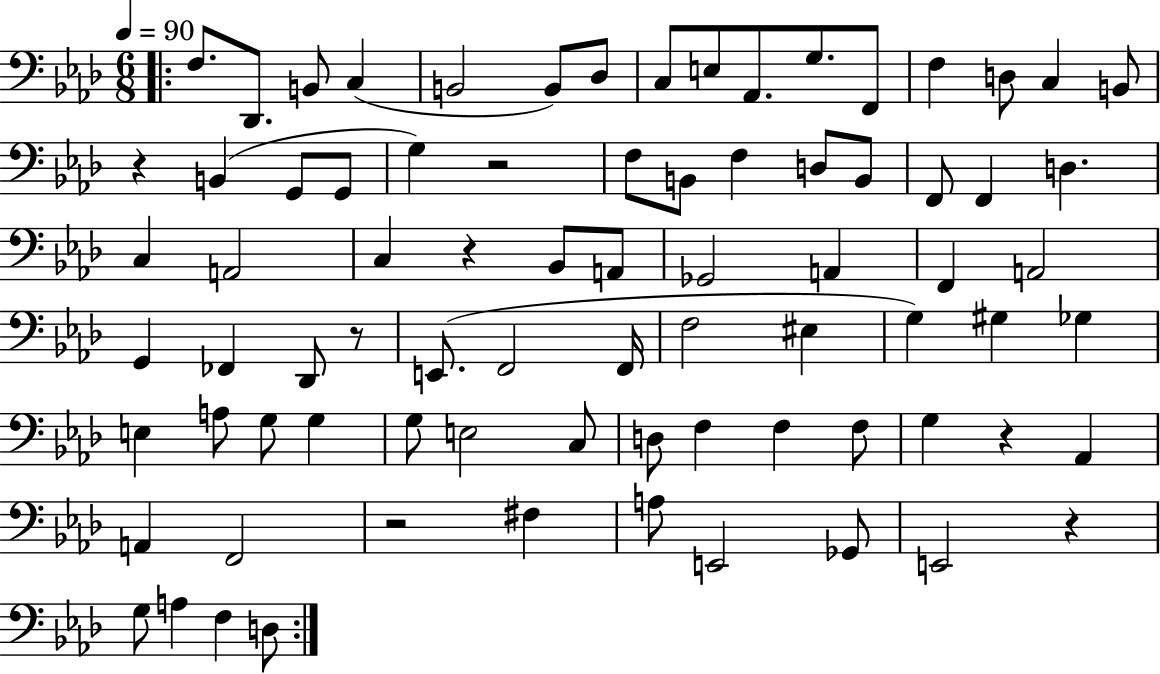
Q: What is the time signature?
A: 6/8